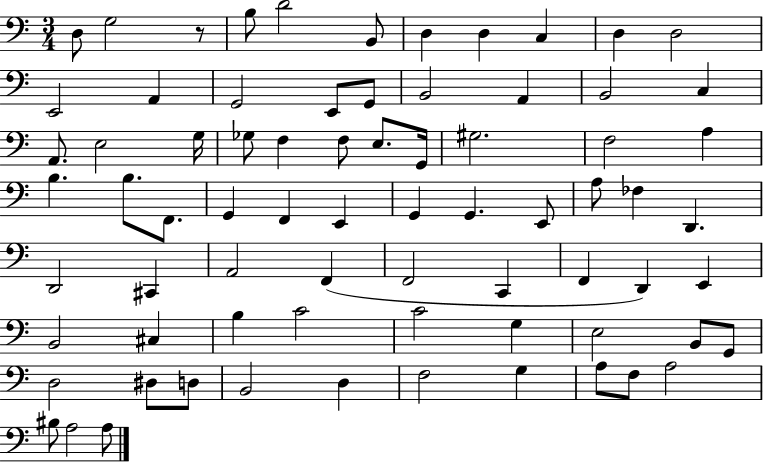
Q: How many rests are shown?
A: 1